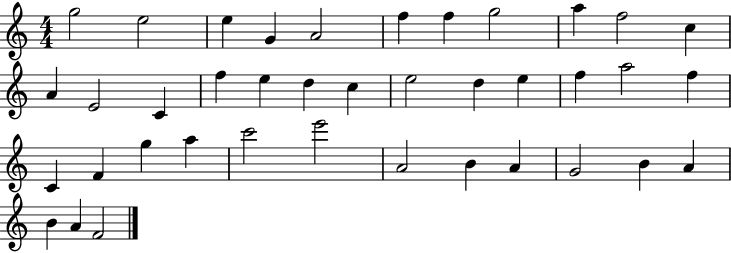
G5/h E5/h E5/q G4/q A4/h F5/q F5/q G5/h A5/q F5/h C5/q A4/q E4/h C4/q F5/q E5/q D5/q C5/q E5/h D5/q E5/q F5/q A5/h F5/q C4/q F4/q G5/q A5/q C6/h E6/h A4/h B4/q A4/q G4/h B4/q A4/q B4/q A4/q F4/h